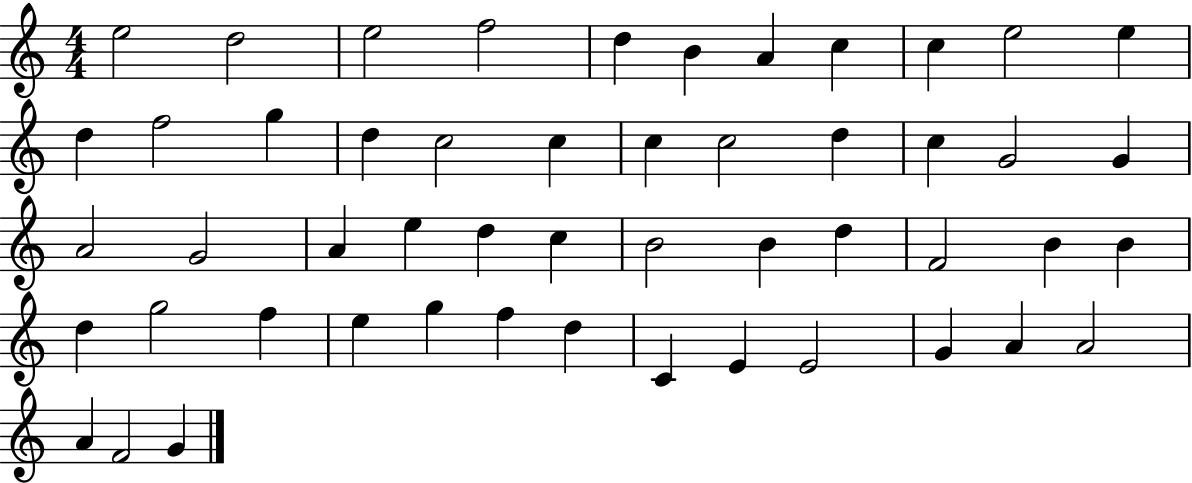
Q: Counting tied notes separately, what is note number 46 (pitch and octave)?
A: G4